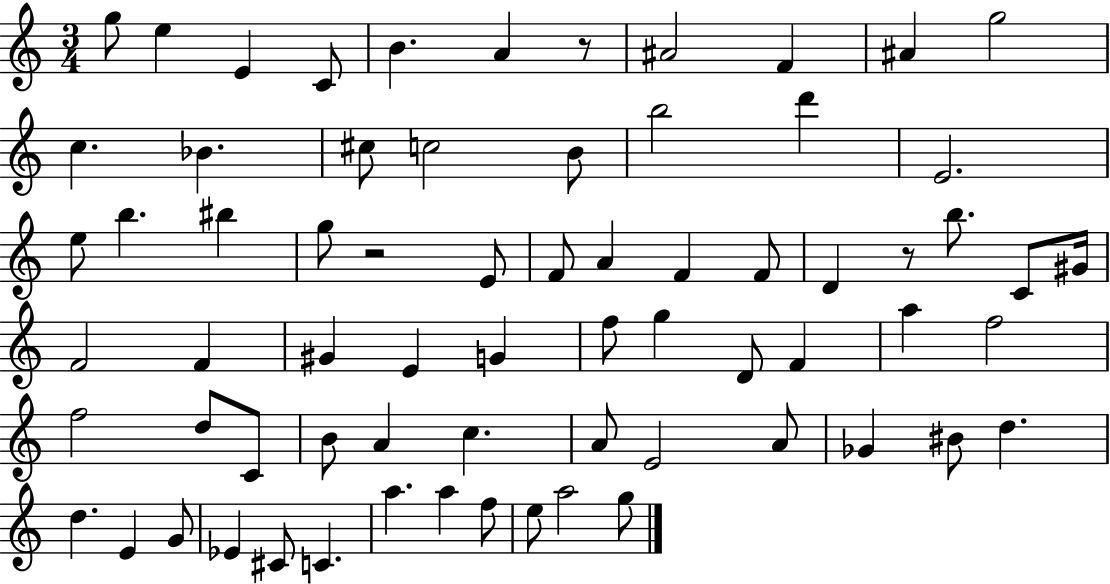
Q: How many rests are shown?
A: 3